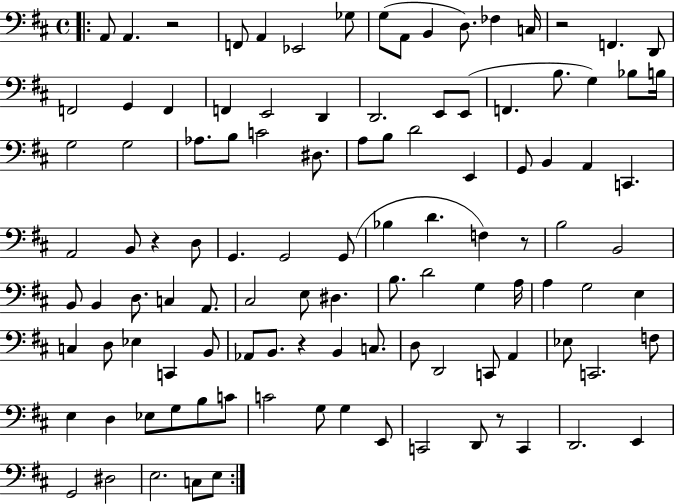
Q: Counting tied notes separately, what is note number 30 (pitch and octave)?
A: G3